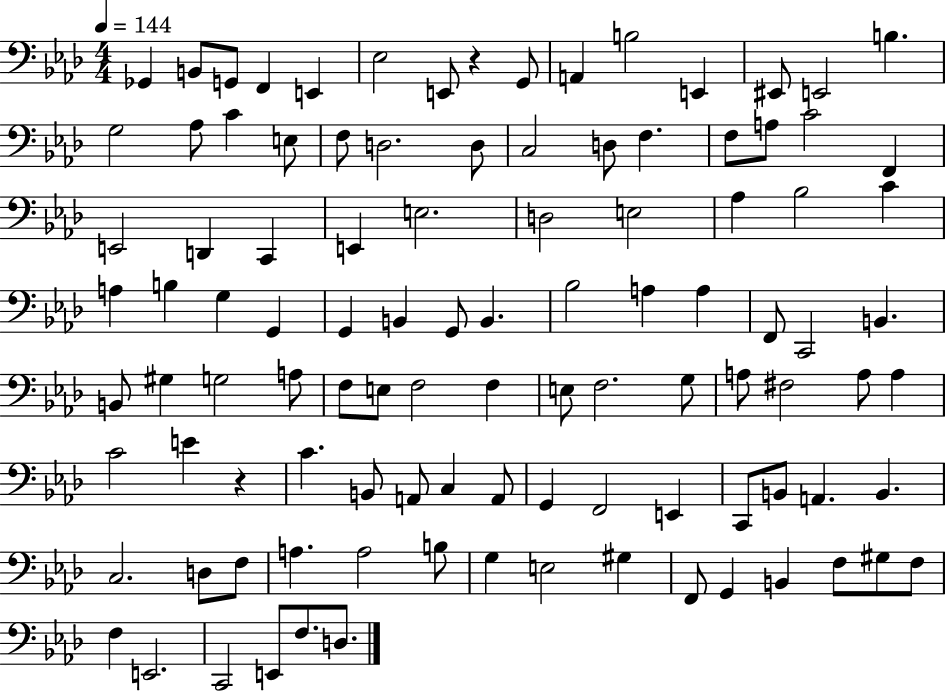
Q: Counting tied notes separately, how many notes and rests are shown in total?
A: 104